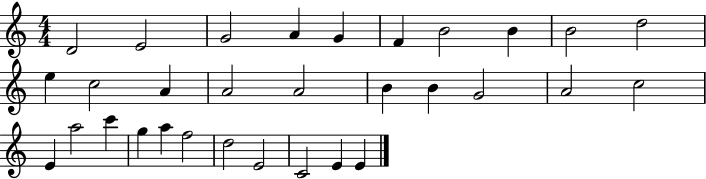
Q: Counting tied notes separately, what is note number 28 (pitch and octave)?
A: E4